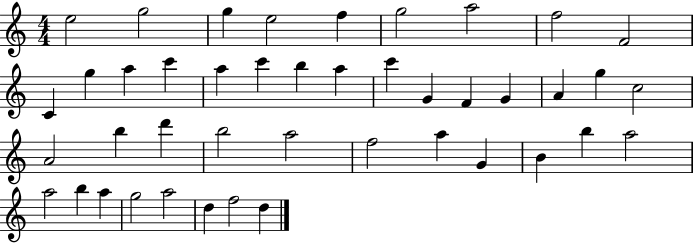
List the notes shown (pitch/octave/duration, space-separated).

E5/h G5/h G5/q E5/h F5/q G5/h A5/h F5/h F4/h C4/q G5/q A5/q C6/q A5/q C6/q B5/q A5/q C6/q G4/q F4/q G4/q A4/q G5/q C5/h A4/h B5/q D6/q B5/h A5/h F5/h A5/q G4/q B4/q B5/q A5/h A5/h B5/q A5/q G5/h A5/h D5/q F5/h D5/q